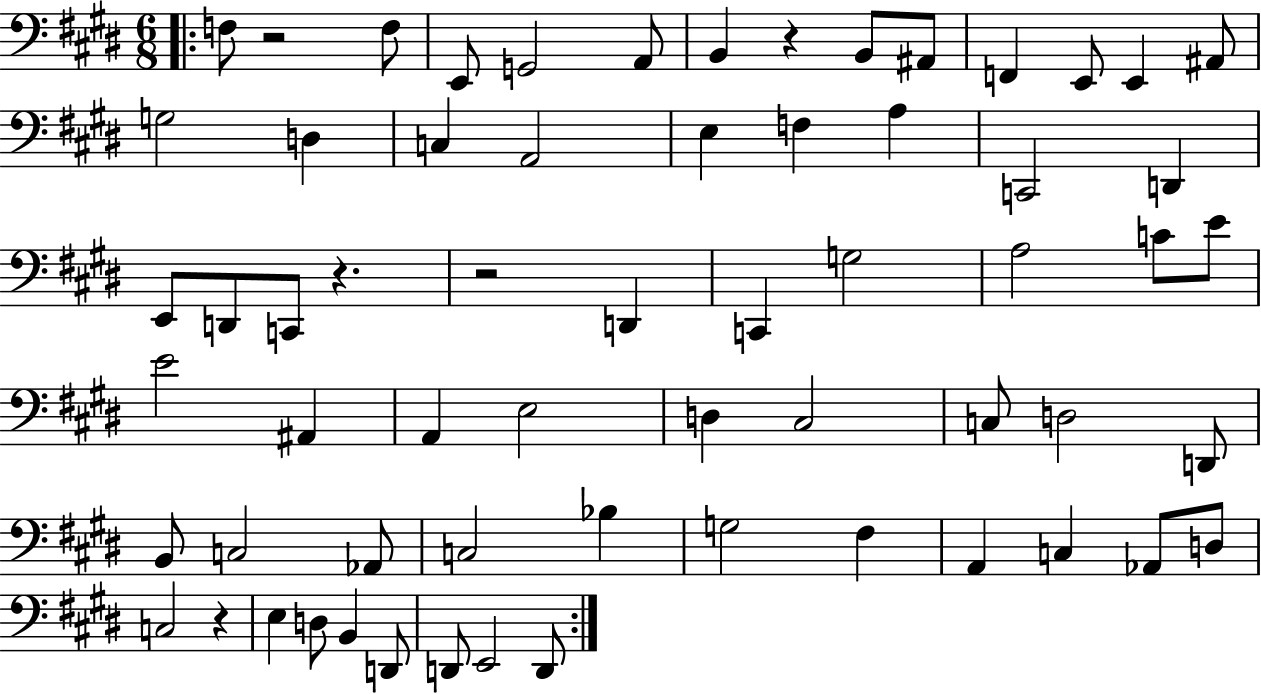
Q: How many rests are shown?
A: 5